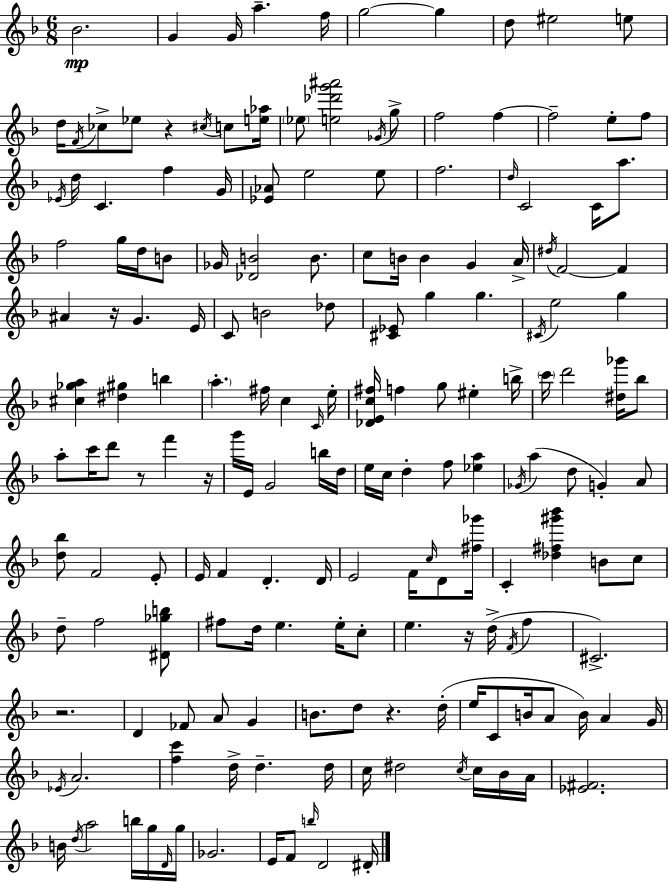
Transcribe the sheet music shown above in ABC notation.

X:1
T:
M:6/8
L:1/8
K:Dm
!mp!B6 | G2 G/2 !tenuto!a3 f/2 | g4- g2 | d ^e4 =e |
d/2 {/F/2} !accent!_c _e z2 {/^c/2} =c [=e_a]/2 | _e [=e_d'g'^a']4 {/_G/2} !accent!=g | f4 f2- | !tenuto!f4 .e f |
{/_E/2} d/2 C3 f2 G/2 | [_E_A] =e4 =e | f6 | {d/2} C4 C/2 a3/2 |
f4 g/2 d/2 =B | _G/2 [_D=B]4 =B3/2 | c =B/2 =B2 G2 !accent!A/2 | {/^d/2} F4- F2 |
^A2 z/2 G3 E/2 | C =B4 _d | [^C_E] g2 g3 | {/^C/2} e4 g2 |
[^c_ga]2 [^d^g]2 =b2 | .a3 ^f/2 c2 {C/2} .e/2 | [_DEc^f]/2 =f2 g .^e2 !accent!=b/2 | c'/2 d'4 [^d_g']/2 b |
.a c'/2 d' z f'2 z/2 | g'/2 E/2 G4 =b/2 d/2 | e/2 c/2 .d2 f [_ea]2 | {/_G/2} (a2 d .=G2) A |
[db] F4 .E | E/2 F2 .D3 D/2 | E4 F/2 {c/2} D [^f_g']/2 | .C2 [_d^f^g'b']2 =B c |
!tenuto!d f4 [^D_g=b] | ^f d/2 e3 .e/2 .c | e3 z/2 (!accent!d/2 {/F/2} f2 | !accent!^C6) |
z6 | D2 _F A G2 | =B3/2 d z3 (.d/2 | e/2 C =B/2 A =B/2) A2 G/2 |
{/_E/2} A6 | [fc']2 !accent!d/2 !tenuto!d3 d/2 | c/2 ^d4 {/c/2} c/2 B/2 A/2 | [_E^F]6 |
=B/2 {/d/2} a4 =b/2 g/2 {D/2} g/2 | _G6 | E/2 F {=b/2} D4 .^D/2 |]